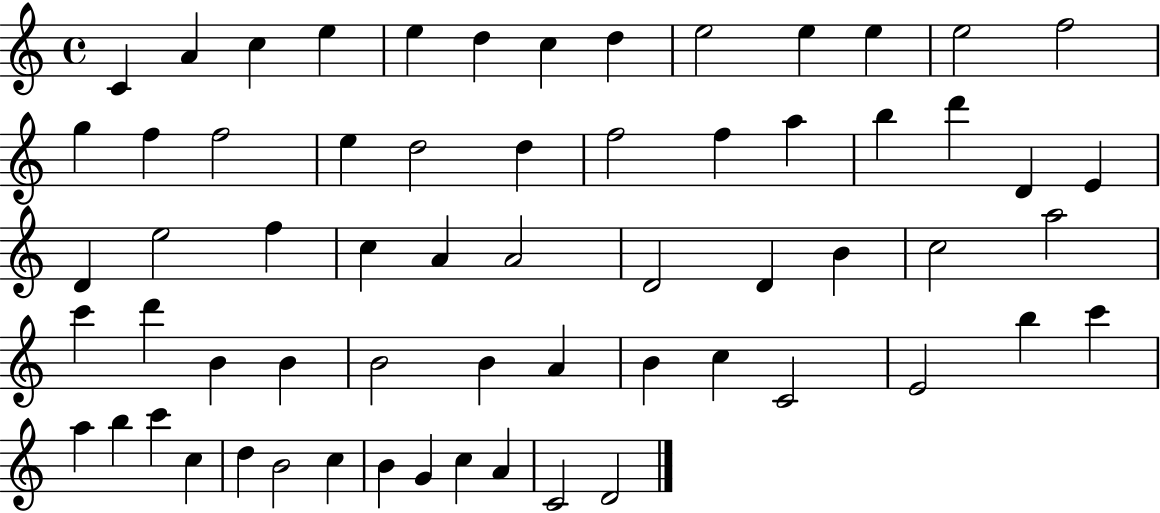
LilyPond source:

{
  \clef treble
  \time 4/4
  \defaultTimeSignature
  \key c \major
  c'4 a'4 c''4 e''4 | e''4 d''4 c''4 d''4 | e''2 e''4 e''4 | e''2 f''2 | \break g''4 f''4 f''2 | e''4 d''2 d''4 | f''2 f''4 a''4 | b''4 d'''4 d'4 e'4 | \break d'4 e''2 f''4 | c''4 a'4 a'2 | d'2 d'4 b'4 | c''2 a''2 | \break c'''4 d'''4 b'4 b'4 | b'2 b'4 a'4 | b'4 c''4 c'2 | e'2 b''4 c'''4 | \break a''4 b''4 c'''4 c''4 | d''4 b'2 c''4 | b'4 g'4 c''4 a'4 | c'2 d'2 | \break \bar "|."
}